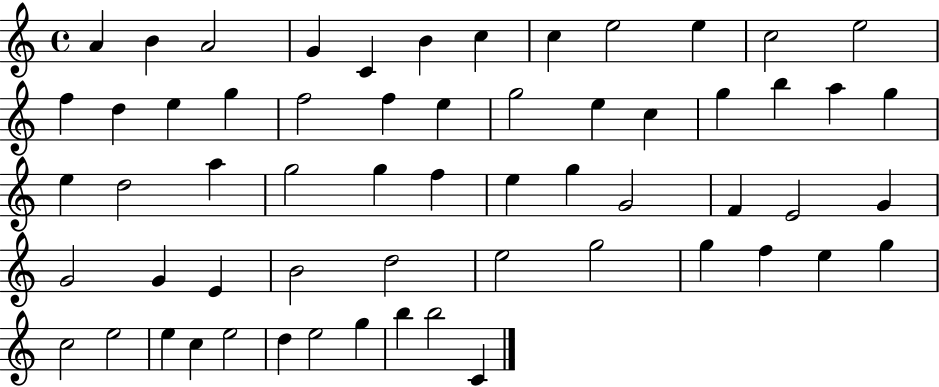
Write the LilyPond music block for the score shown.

{
  \clef treble
  \time 4/4
  \defaultTimeSignature
  \key c \major
  a'4 b'4 a'2 | g'4 c'4 b'4 c''4 | c''4 e''2 e''4 | c''2 e''2 | \break f''4 d''4 e''4 g''4 | f''2 f''4 e''4 | g''2 e''4 c''4 | g''4 b''4 a''4 g''4 | \break e''4 d''2 a''4 | g''2 g''4 f''4 | e''4 g''4 g'2 | f'4 e'2 g'4 | \break g'2 g'4 e'4 | b'2 d''2 | e''2 g''2 | g''4 f''4 e''4 g''4 | \break c''2 e''2 | e''4 c''4 e''2 | d''4 e''2 g''4 | b''4 b''2 c'4 | \break \bar "|."
}